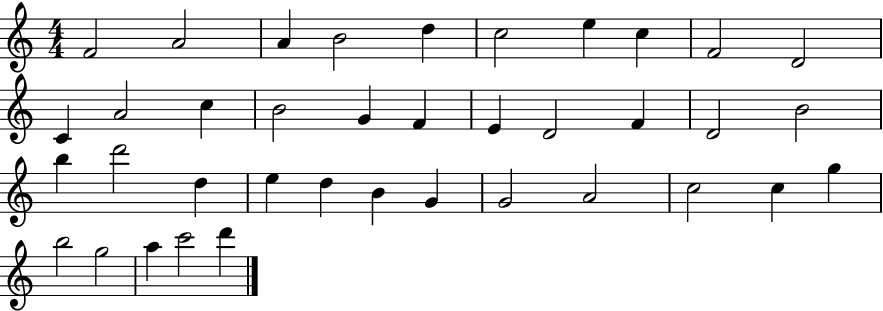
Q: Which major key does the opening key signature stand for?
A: C major